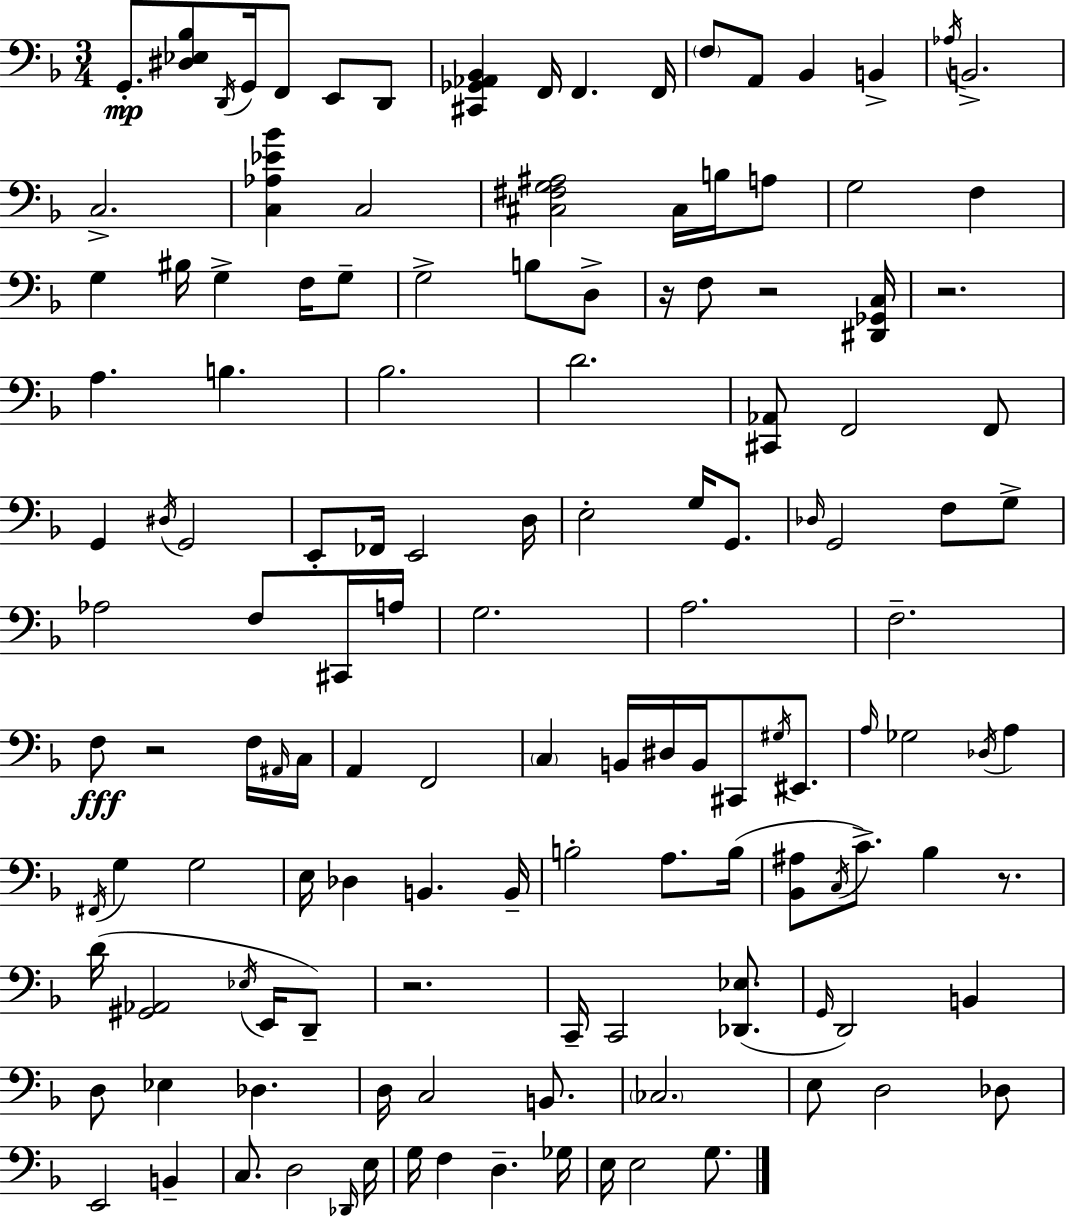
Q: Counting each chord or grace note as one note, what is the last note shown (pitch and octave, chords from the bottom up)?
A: G3